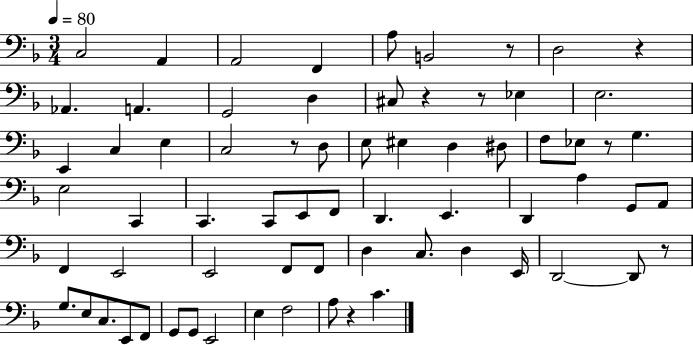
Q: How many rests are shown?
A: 8